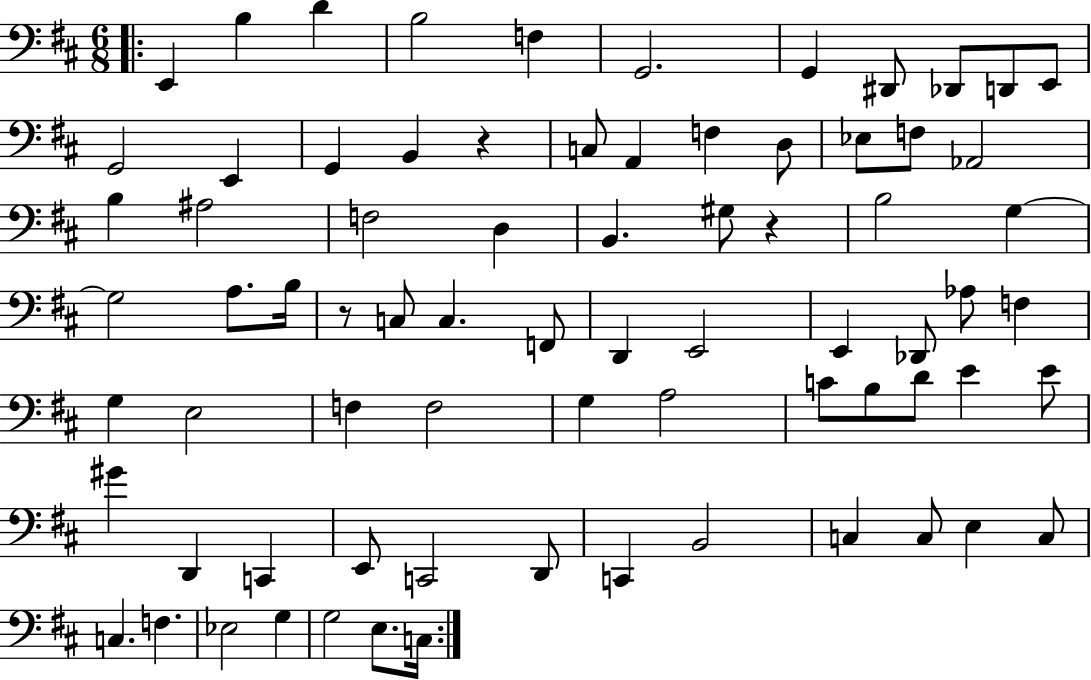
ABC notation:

X:1
T:
M:6/8
L:1/8
K:D clef=bass
|: E,,2 B,2 D2 | B,4 =F,2 | G,,6 | G,,2 ^D,, _D,, =D,, E,, |
G,,4 E,,2 | G,,2 B,,2 z2 | =C, A,,2 =F,2 D, | _E, =F, _A,,4 |
B,2 ^A,4 | =F,4 D,2 | B,,3 ^G, z2 | B,4 G,2- |
G,4 A,3/2 B,/2 | z =C, =C,3 =F,, | D,,2 E,,4 | E,,2 _D,, _A, =F,2 |
G,2 E,4 | =F,2 =F,4 | G,2 A,4 | =C B, D E2 E |
^G2 D,,2 =C,,2 | E,, =C,,4 D,, | =C,,2 B,,4 | =C,2 =C, E,2 =C, |
=C,3 =F,3 | _E,4 G,2 | G,4 E,3/2 =C,/2 :|